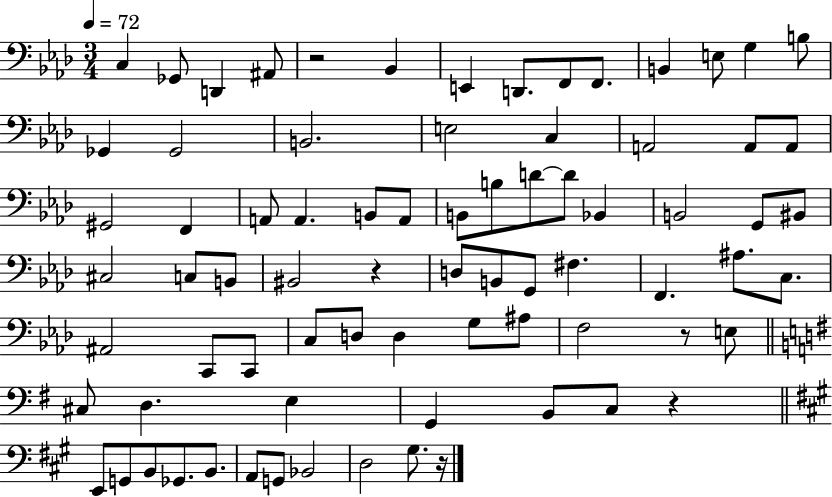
C3/q Gb2/e D2/q A#2/e R/h Bb2/q E2/q D2/e. F2/e F2/e. B2/q E3/e G3/q B3/e Gb2/q Gb2/h B2/h. E3/h C3/q A2/h A2/e A2/e G#2/h F2/q A2/e A2/q. B2/e A2/e B2/e B3/e D4/e D4/e Bb2/q B2/h G2/e B#2/e C#3/h C3/e B2/e B#2/h R/q D3/e B2/e G2/e F#3/q. F2/q. A#3/e. C3/e. A#2/h C2/e C2/e C3/e D3/e D3/q G3/e A#3/e F3/h R/e E3/e C#3/e D3/q. E3/q G2/q B2/e C3/e R/q E2/e G2/e B2/e Gb2/e. B2/e. A2/e G2/e Bb2/h D3/h G#3/e. R/s